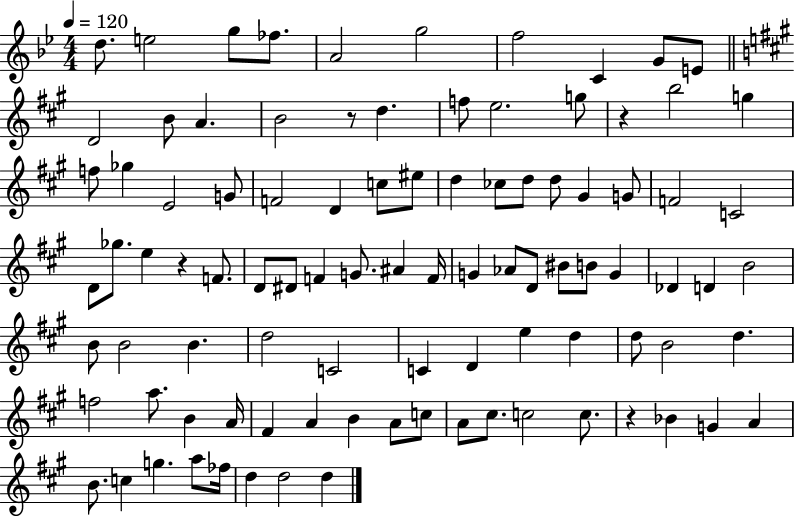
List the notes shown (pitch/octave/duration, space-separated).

D5/e. E5/h G5/e Fb5/e. A4/h G5/h F5/h C4/q G4/e E4/e D4/h B4/e A4/q. B4/h R/e D5/q. F5/e E5/h. G5/e R/q B5/h G5/q F5/e Gb5/q E4/h G4/e F4/h D4/q C5/e E#5/e D5/q Cb5/e D5/e D5/e G#4/q G4/e F4/h C4/h D4/e Gb5/e. E5/q R/q F4/e. D4/e D#4/e F4/q G4/e. A#4/q F4/s G4/q Ab4/e D4/e B#4/e B4/e G4/q Db4/q D4/q B4/h B4/e B4/h B4/q. D5/h C4/h C4/q D4/q E5/q D5/q D5/e B4/h D5/q. F5/h A5/e. B4/q A4/s F#4/q A4/q B4/q A4/e C5/e A4/e C#5/e. C5/h C5/e. R/q Bb4/q G4/q A4/q B4/e. C5/q G5/q. A5/e Fb5/s D5/q D5/h D5/q